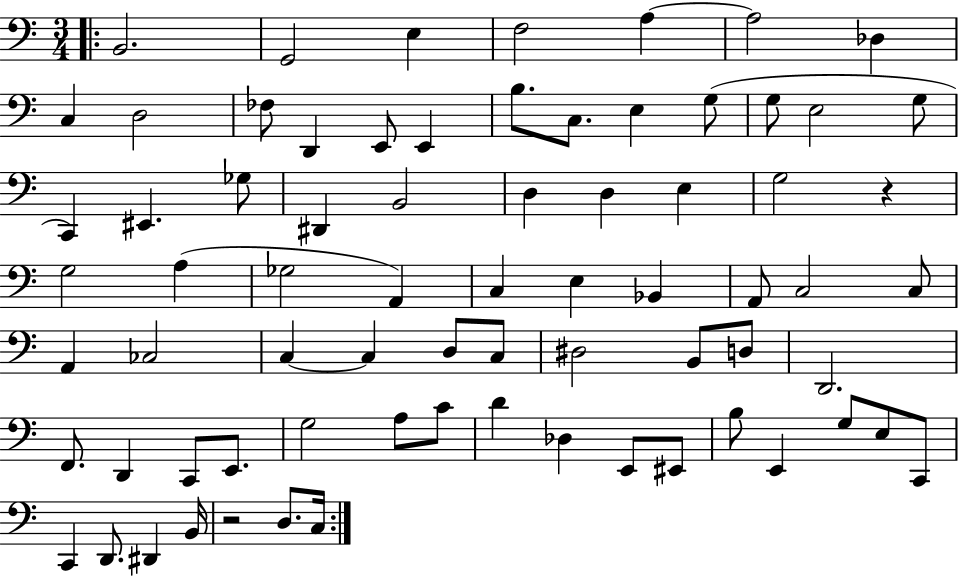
X:1
T:
M:3/4
L:1/8
K:C clef=bass
|: B,,6 | G,,4 E,2 | F,4 A,2- | A,4 _D,2 |
C,2 D,4 | _F, D,,2 E,, E,,2 | B,3/2 C,3/2 E,2 (G, | G, E,4 G, |
C,,2) ^E,,3 _G, | ^D,,2 B,,4 | D,2 D,2 E,2 | G,4 z2 |
G,4 (A,2 | _G,4 A,,2) | C,2 E,2 _B,,2 | A,, C,4 C, |
A,,2 _C,4 | C,2- C,2 D, C, | ^D,4 B,, =D, | D,,6 |
F,,3/2 D,,2 C,, E,,3/2 | G,4 A, C | D2 _D,2 E,, ^E,, | B, E,,2 G, E, C,, |
C,,2 D,,3/2 ^D,,2 B,,/2 | z4 D,3/2 C,/2 :|